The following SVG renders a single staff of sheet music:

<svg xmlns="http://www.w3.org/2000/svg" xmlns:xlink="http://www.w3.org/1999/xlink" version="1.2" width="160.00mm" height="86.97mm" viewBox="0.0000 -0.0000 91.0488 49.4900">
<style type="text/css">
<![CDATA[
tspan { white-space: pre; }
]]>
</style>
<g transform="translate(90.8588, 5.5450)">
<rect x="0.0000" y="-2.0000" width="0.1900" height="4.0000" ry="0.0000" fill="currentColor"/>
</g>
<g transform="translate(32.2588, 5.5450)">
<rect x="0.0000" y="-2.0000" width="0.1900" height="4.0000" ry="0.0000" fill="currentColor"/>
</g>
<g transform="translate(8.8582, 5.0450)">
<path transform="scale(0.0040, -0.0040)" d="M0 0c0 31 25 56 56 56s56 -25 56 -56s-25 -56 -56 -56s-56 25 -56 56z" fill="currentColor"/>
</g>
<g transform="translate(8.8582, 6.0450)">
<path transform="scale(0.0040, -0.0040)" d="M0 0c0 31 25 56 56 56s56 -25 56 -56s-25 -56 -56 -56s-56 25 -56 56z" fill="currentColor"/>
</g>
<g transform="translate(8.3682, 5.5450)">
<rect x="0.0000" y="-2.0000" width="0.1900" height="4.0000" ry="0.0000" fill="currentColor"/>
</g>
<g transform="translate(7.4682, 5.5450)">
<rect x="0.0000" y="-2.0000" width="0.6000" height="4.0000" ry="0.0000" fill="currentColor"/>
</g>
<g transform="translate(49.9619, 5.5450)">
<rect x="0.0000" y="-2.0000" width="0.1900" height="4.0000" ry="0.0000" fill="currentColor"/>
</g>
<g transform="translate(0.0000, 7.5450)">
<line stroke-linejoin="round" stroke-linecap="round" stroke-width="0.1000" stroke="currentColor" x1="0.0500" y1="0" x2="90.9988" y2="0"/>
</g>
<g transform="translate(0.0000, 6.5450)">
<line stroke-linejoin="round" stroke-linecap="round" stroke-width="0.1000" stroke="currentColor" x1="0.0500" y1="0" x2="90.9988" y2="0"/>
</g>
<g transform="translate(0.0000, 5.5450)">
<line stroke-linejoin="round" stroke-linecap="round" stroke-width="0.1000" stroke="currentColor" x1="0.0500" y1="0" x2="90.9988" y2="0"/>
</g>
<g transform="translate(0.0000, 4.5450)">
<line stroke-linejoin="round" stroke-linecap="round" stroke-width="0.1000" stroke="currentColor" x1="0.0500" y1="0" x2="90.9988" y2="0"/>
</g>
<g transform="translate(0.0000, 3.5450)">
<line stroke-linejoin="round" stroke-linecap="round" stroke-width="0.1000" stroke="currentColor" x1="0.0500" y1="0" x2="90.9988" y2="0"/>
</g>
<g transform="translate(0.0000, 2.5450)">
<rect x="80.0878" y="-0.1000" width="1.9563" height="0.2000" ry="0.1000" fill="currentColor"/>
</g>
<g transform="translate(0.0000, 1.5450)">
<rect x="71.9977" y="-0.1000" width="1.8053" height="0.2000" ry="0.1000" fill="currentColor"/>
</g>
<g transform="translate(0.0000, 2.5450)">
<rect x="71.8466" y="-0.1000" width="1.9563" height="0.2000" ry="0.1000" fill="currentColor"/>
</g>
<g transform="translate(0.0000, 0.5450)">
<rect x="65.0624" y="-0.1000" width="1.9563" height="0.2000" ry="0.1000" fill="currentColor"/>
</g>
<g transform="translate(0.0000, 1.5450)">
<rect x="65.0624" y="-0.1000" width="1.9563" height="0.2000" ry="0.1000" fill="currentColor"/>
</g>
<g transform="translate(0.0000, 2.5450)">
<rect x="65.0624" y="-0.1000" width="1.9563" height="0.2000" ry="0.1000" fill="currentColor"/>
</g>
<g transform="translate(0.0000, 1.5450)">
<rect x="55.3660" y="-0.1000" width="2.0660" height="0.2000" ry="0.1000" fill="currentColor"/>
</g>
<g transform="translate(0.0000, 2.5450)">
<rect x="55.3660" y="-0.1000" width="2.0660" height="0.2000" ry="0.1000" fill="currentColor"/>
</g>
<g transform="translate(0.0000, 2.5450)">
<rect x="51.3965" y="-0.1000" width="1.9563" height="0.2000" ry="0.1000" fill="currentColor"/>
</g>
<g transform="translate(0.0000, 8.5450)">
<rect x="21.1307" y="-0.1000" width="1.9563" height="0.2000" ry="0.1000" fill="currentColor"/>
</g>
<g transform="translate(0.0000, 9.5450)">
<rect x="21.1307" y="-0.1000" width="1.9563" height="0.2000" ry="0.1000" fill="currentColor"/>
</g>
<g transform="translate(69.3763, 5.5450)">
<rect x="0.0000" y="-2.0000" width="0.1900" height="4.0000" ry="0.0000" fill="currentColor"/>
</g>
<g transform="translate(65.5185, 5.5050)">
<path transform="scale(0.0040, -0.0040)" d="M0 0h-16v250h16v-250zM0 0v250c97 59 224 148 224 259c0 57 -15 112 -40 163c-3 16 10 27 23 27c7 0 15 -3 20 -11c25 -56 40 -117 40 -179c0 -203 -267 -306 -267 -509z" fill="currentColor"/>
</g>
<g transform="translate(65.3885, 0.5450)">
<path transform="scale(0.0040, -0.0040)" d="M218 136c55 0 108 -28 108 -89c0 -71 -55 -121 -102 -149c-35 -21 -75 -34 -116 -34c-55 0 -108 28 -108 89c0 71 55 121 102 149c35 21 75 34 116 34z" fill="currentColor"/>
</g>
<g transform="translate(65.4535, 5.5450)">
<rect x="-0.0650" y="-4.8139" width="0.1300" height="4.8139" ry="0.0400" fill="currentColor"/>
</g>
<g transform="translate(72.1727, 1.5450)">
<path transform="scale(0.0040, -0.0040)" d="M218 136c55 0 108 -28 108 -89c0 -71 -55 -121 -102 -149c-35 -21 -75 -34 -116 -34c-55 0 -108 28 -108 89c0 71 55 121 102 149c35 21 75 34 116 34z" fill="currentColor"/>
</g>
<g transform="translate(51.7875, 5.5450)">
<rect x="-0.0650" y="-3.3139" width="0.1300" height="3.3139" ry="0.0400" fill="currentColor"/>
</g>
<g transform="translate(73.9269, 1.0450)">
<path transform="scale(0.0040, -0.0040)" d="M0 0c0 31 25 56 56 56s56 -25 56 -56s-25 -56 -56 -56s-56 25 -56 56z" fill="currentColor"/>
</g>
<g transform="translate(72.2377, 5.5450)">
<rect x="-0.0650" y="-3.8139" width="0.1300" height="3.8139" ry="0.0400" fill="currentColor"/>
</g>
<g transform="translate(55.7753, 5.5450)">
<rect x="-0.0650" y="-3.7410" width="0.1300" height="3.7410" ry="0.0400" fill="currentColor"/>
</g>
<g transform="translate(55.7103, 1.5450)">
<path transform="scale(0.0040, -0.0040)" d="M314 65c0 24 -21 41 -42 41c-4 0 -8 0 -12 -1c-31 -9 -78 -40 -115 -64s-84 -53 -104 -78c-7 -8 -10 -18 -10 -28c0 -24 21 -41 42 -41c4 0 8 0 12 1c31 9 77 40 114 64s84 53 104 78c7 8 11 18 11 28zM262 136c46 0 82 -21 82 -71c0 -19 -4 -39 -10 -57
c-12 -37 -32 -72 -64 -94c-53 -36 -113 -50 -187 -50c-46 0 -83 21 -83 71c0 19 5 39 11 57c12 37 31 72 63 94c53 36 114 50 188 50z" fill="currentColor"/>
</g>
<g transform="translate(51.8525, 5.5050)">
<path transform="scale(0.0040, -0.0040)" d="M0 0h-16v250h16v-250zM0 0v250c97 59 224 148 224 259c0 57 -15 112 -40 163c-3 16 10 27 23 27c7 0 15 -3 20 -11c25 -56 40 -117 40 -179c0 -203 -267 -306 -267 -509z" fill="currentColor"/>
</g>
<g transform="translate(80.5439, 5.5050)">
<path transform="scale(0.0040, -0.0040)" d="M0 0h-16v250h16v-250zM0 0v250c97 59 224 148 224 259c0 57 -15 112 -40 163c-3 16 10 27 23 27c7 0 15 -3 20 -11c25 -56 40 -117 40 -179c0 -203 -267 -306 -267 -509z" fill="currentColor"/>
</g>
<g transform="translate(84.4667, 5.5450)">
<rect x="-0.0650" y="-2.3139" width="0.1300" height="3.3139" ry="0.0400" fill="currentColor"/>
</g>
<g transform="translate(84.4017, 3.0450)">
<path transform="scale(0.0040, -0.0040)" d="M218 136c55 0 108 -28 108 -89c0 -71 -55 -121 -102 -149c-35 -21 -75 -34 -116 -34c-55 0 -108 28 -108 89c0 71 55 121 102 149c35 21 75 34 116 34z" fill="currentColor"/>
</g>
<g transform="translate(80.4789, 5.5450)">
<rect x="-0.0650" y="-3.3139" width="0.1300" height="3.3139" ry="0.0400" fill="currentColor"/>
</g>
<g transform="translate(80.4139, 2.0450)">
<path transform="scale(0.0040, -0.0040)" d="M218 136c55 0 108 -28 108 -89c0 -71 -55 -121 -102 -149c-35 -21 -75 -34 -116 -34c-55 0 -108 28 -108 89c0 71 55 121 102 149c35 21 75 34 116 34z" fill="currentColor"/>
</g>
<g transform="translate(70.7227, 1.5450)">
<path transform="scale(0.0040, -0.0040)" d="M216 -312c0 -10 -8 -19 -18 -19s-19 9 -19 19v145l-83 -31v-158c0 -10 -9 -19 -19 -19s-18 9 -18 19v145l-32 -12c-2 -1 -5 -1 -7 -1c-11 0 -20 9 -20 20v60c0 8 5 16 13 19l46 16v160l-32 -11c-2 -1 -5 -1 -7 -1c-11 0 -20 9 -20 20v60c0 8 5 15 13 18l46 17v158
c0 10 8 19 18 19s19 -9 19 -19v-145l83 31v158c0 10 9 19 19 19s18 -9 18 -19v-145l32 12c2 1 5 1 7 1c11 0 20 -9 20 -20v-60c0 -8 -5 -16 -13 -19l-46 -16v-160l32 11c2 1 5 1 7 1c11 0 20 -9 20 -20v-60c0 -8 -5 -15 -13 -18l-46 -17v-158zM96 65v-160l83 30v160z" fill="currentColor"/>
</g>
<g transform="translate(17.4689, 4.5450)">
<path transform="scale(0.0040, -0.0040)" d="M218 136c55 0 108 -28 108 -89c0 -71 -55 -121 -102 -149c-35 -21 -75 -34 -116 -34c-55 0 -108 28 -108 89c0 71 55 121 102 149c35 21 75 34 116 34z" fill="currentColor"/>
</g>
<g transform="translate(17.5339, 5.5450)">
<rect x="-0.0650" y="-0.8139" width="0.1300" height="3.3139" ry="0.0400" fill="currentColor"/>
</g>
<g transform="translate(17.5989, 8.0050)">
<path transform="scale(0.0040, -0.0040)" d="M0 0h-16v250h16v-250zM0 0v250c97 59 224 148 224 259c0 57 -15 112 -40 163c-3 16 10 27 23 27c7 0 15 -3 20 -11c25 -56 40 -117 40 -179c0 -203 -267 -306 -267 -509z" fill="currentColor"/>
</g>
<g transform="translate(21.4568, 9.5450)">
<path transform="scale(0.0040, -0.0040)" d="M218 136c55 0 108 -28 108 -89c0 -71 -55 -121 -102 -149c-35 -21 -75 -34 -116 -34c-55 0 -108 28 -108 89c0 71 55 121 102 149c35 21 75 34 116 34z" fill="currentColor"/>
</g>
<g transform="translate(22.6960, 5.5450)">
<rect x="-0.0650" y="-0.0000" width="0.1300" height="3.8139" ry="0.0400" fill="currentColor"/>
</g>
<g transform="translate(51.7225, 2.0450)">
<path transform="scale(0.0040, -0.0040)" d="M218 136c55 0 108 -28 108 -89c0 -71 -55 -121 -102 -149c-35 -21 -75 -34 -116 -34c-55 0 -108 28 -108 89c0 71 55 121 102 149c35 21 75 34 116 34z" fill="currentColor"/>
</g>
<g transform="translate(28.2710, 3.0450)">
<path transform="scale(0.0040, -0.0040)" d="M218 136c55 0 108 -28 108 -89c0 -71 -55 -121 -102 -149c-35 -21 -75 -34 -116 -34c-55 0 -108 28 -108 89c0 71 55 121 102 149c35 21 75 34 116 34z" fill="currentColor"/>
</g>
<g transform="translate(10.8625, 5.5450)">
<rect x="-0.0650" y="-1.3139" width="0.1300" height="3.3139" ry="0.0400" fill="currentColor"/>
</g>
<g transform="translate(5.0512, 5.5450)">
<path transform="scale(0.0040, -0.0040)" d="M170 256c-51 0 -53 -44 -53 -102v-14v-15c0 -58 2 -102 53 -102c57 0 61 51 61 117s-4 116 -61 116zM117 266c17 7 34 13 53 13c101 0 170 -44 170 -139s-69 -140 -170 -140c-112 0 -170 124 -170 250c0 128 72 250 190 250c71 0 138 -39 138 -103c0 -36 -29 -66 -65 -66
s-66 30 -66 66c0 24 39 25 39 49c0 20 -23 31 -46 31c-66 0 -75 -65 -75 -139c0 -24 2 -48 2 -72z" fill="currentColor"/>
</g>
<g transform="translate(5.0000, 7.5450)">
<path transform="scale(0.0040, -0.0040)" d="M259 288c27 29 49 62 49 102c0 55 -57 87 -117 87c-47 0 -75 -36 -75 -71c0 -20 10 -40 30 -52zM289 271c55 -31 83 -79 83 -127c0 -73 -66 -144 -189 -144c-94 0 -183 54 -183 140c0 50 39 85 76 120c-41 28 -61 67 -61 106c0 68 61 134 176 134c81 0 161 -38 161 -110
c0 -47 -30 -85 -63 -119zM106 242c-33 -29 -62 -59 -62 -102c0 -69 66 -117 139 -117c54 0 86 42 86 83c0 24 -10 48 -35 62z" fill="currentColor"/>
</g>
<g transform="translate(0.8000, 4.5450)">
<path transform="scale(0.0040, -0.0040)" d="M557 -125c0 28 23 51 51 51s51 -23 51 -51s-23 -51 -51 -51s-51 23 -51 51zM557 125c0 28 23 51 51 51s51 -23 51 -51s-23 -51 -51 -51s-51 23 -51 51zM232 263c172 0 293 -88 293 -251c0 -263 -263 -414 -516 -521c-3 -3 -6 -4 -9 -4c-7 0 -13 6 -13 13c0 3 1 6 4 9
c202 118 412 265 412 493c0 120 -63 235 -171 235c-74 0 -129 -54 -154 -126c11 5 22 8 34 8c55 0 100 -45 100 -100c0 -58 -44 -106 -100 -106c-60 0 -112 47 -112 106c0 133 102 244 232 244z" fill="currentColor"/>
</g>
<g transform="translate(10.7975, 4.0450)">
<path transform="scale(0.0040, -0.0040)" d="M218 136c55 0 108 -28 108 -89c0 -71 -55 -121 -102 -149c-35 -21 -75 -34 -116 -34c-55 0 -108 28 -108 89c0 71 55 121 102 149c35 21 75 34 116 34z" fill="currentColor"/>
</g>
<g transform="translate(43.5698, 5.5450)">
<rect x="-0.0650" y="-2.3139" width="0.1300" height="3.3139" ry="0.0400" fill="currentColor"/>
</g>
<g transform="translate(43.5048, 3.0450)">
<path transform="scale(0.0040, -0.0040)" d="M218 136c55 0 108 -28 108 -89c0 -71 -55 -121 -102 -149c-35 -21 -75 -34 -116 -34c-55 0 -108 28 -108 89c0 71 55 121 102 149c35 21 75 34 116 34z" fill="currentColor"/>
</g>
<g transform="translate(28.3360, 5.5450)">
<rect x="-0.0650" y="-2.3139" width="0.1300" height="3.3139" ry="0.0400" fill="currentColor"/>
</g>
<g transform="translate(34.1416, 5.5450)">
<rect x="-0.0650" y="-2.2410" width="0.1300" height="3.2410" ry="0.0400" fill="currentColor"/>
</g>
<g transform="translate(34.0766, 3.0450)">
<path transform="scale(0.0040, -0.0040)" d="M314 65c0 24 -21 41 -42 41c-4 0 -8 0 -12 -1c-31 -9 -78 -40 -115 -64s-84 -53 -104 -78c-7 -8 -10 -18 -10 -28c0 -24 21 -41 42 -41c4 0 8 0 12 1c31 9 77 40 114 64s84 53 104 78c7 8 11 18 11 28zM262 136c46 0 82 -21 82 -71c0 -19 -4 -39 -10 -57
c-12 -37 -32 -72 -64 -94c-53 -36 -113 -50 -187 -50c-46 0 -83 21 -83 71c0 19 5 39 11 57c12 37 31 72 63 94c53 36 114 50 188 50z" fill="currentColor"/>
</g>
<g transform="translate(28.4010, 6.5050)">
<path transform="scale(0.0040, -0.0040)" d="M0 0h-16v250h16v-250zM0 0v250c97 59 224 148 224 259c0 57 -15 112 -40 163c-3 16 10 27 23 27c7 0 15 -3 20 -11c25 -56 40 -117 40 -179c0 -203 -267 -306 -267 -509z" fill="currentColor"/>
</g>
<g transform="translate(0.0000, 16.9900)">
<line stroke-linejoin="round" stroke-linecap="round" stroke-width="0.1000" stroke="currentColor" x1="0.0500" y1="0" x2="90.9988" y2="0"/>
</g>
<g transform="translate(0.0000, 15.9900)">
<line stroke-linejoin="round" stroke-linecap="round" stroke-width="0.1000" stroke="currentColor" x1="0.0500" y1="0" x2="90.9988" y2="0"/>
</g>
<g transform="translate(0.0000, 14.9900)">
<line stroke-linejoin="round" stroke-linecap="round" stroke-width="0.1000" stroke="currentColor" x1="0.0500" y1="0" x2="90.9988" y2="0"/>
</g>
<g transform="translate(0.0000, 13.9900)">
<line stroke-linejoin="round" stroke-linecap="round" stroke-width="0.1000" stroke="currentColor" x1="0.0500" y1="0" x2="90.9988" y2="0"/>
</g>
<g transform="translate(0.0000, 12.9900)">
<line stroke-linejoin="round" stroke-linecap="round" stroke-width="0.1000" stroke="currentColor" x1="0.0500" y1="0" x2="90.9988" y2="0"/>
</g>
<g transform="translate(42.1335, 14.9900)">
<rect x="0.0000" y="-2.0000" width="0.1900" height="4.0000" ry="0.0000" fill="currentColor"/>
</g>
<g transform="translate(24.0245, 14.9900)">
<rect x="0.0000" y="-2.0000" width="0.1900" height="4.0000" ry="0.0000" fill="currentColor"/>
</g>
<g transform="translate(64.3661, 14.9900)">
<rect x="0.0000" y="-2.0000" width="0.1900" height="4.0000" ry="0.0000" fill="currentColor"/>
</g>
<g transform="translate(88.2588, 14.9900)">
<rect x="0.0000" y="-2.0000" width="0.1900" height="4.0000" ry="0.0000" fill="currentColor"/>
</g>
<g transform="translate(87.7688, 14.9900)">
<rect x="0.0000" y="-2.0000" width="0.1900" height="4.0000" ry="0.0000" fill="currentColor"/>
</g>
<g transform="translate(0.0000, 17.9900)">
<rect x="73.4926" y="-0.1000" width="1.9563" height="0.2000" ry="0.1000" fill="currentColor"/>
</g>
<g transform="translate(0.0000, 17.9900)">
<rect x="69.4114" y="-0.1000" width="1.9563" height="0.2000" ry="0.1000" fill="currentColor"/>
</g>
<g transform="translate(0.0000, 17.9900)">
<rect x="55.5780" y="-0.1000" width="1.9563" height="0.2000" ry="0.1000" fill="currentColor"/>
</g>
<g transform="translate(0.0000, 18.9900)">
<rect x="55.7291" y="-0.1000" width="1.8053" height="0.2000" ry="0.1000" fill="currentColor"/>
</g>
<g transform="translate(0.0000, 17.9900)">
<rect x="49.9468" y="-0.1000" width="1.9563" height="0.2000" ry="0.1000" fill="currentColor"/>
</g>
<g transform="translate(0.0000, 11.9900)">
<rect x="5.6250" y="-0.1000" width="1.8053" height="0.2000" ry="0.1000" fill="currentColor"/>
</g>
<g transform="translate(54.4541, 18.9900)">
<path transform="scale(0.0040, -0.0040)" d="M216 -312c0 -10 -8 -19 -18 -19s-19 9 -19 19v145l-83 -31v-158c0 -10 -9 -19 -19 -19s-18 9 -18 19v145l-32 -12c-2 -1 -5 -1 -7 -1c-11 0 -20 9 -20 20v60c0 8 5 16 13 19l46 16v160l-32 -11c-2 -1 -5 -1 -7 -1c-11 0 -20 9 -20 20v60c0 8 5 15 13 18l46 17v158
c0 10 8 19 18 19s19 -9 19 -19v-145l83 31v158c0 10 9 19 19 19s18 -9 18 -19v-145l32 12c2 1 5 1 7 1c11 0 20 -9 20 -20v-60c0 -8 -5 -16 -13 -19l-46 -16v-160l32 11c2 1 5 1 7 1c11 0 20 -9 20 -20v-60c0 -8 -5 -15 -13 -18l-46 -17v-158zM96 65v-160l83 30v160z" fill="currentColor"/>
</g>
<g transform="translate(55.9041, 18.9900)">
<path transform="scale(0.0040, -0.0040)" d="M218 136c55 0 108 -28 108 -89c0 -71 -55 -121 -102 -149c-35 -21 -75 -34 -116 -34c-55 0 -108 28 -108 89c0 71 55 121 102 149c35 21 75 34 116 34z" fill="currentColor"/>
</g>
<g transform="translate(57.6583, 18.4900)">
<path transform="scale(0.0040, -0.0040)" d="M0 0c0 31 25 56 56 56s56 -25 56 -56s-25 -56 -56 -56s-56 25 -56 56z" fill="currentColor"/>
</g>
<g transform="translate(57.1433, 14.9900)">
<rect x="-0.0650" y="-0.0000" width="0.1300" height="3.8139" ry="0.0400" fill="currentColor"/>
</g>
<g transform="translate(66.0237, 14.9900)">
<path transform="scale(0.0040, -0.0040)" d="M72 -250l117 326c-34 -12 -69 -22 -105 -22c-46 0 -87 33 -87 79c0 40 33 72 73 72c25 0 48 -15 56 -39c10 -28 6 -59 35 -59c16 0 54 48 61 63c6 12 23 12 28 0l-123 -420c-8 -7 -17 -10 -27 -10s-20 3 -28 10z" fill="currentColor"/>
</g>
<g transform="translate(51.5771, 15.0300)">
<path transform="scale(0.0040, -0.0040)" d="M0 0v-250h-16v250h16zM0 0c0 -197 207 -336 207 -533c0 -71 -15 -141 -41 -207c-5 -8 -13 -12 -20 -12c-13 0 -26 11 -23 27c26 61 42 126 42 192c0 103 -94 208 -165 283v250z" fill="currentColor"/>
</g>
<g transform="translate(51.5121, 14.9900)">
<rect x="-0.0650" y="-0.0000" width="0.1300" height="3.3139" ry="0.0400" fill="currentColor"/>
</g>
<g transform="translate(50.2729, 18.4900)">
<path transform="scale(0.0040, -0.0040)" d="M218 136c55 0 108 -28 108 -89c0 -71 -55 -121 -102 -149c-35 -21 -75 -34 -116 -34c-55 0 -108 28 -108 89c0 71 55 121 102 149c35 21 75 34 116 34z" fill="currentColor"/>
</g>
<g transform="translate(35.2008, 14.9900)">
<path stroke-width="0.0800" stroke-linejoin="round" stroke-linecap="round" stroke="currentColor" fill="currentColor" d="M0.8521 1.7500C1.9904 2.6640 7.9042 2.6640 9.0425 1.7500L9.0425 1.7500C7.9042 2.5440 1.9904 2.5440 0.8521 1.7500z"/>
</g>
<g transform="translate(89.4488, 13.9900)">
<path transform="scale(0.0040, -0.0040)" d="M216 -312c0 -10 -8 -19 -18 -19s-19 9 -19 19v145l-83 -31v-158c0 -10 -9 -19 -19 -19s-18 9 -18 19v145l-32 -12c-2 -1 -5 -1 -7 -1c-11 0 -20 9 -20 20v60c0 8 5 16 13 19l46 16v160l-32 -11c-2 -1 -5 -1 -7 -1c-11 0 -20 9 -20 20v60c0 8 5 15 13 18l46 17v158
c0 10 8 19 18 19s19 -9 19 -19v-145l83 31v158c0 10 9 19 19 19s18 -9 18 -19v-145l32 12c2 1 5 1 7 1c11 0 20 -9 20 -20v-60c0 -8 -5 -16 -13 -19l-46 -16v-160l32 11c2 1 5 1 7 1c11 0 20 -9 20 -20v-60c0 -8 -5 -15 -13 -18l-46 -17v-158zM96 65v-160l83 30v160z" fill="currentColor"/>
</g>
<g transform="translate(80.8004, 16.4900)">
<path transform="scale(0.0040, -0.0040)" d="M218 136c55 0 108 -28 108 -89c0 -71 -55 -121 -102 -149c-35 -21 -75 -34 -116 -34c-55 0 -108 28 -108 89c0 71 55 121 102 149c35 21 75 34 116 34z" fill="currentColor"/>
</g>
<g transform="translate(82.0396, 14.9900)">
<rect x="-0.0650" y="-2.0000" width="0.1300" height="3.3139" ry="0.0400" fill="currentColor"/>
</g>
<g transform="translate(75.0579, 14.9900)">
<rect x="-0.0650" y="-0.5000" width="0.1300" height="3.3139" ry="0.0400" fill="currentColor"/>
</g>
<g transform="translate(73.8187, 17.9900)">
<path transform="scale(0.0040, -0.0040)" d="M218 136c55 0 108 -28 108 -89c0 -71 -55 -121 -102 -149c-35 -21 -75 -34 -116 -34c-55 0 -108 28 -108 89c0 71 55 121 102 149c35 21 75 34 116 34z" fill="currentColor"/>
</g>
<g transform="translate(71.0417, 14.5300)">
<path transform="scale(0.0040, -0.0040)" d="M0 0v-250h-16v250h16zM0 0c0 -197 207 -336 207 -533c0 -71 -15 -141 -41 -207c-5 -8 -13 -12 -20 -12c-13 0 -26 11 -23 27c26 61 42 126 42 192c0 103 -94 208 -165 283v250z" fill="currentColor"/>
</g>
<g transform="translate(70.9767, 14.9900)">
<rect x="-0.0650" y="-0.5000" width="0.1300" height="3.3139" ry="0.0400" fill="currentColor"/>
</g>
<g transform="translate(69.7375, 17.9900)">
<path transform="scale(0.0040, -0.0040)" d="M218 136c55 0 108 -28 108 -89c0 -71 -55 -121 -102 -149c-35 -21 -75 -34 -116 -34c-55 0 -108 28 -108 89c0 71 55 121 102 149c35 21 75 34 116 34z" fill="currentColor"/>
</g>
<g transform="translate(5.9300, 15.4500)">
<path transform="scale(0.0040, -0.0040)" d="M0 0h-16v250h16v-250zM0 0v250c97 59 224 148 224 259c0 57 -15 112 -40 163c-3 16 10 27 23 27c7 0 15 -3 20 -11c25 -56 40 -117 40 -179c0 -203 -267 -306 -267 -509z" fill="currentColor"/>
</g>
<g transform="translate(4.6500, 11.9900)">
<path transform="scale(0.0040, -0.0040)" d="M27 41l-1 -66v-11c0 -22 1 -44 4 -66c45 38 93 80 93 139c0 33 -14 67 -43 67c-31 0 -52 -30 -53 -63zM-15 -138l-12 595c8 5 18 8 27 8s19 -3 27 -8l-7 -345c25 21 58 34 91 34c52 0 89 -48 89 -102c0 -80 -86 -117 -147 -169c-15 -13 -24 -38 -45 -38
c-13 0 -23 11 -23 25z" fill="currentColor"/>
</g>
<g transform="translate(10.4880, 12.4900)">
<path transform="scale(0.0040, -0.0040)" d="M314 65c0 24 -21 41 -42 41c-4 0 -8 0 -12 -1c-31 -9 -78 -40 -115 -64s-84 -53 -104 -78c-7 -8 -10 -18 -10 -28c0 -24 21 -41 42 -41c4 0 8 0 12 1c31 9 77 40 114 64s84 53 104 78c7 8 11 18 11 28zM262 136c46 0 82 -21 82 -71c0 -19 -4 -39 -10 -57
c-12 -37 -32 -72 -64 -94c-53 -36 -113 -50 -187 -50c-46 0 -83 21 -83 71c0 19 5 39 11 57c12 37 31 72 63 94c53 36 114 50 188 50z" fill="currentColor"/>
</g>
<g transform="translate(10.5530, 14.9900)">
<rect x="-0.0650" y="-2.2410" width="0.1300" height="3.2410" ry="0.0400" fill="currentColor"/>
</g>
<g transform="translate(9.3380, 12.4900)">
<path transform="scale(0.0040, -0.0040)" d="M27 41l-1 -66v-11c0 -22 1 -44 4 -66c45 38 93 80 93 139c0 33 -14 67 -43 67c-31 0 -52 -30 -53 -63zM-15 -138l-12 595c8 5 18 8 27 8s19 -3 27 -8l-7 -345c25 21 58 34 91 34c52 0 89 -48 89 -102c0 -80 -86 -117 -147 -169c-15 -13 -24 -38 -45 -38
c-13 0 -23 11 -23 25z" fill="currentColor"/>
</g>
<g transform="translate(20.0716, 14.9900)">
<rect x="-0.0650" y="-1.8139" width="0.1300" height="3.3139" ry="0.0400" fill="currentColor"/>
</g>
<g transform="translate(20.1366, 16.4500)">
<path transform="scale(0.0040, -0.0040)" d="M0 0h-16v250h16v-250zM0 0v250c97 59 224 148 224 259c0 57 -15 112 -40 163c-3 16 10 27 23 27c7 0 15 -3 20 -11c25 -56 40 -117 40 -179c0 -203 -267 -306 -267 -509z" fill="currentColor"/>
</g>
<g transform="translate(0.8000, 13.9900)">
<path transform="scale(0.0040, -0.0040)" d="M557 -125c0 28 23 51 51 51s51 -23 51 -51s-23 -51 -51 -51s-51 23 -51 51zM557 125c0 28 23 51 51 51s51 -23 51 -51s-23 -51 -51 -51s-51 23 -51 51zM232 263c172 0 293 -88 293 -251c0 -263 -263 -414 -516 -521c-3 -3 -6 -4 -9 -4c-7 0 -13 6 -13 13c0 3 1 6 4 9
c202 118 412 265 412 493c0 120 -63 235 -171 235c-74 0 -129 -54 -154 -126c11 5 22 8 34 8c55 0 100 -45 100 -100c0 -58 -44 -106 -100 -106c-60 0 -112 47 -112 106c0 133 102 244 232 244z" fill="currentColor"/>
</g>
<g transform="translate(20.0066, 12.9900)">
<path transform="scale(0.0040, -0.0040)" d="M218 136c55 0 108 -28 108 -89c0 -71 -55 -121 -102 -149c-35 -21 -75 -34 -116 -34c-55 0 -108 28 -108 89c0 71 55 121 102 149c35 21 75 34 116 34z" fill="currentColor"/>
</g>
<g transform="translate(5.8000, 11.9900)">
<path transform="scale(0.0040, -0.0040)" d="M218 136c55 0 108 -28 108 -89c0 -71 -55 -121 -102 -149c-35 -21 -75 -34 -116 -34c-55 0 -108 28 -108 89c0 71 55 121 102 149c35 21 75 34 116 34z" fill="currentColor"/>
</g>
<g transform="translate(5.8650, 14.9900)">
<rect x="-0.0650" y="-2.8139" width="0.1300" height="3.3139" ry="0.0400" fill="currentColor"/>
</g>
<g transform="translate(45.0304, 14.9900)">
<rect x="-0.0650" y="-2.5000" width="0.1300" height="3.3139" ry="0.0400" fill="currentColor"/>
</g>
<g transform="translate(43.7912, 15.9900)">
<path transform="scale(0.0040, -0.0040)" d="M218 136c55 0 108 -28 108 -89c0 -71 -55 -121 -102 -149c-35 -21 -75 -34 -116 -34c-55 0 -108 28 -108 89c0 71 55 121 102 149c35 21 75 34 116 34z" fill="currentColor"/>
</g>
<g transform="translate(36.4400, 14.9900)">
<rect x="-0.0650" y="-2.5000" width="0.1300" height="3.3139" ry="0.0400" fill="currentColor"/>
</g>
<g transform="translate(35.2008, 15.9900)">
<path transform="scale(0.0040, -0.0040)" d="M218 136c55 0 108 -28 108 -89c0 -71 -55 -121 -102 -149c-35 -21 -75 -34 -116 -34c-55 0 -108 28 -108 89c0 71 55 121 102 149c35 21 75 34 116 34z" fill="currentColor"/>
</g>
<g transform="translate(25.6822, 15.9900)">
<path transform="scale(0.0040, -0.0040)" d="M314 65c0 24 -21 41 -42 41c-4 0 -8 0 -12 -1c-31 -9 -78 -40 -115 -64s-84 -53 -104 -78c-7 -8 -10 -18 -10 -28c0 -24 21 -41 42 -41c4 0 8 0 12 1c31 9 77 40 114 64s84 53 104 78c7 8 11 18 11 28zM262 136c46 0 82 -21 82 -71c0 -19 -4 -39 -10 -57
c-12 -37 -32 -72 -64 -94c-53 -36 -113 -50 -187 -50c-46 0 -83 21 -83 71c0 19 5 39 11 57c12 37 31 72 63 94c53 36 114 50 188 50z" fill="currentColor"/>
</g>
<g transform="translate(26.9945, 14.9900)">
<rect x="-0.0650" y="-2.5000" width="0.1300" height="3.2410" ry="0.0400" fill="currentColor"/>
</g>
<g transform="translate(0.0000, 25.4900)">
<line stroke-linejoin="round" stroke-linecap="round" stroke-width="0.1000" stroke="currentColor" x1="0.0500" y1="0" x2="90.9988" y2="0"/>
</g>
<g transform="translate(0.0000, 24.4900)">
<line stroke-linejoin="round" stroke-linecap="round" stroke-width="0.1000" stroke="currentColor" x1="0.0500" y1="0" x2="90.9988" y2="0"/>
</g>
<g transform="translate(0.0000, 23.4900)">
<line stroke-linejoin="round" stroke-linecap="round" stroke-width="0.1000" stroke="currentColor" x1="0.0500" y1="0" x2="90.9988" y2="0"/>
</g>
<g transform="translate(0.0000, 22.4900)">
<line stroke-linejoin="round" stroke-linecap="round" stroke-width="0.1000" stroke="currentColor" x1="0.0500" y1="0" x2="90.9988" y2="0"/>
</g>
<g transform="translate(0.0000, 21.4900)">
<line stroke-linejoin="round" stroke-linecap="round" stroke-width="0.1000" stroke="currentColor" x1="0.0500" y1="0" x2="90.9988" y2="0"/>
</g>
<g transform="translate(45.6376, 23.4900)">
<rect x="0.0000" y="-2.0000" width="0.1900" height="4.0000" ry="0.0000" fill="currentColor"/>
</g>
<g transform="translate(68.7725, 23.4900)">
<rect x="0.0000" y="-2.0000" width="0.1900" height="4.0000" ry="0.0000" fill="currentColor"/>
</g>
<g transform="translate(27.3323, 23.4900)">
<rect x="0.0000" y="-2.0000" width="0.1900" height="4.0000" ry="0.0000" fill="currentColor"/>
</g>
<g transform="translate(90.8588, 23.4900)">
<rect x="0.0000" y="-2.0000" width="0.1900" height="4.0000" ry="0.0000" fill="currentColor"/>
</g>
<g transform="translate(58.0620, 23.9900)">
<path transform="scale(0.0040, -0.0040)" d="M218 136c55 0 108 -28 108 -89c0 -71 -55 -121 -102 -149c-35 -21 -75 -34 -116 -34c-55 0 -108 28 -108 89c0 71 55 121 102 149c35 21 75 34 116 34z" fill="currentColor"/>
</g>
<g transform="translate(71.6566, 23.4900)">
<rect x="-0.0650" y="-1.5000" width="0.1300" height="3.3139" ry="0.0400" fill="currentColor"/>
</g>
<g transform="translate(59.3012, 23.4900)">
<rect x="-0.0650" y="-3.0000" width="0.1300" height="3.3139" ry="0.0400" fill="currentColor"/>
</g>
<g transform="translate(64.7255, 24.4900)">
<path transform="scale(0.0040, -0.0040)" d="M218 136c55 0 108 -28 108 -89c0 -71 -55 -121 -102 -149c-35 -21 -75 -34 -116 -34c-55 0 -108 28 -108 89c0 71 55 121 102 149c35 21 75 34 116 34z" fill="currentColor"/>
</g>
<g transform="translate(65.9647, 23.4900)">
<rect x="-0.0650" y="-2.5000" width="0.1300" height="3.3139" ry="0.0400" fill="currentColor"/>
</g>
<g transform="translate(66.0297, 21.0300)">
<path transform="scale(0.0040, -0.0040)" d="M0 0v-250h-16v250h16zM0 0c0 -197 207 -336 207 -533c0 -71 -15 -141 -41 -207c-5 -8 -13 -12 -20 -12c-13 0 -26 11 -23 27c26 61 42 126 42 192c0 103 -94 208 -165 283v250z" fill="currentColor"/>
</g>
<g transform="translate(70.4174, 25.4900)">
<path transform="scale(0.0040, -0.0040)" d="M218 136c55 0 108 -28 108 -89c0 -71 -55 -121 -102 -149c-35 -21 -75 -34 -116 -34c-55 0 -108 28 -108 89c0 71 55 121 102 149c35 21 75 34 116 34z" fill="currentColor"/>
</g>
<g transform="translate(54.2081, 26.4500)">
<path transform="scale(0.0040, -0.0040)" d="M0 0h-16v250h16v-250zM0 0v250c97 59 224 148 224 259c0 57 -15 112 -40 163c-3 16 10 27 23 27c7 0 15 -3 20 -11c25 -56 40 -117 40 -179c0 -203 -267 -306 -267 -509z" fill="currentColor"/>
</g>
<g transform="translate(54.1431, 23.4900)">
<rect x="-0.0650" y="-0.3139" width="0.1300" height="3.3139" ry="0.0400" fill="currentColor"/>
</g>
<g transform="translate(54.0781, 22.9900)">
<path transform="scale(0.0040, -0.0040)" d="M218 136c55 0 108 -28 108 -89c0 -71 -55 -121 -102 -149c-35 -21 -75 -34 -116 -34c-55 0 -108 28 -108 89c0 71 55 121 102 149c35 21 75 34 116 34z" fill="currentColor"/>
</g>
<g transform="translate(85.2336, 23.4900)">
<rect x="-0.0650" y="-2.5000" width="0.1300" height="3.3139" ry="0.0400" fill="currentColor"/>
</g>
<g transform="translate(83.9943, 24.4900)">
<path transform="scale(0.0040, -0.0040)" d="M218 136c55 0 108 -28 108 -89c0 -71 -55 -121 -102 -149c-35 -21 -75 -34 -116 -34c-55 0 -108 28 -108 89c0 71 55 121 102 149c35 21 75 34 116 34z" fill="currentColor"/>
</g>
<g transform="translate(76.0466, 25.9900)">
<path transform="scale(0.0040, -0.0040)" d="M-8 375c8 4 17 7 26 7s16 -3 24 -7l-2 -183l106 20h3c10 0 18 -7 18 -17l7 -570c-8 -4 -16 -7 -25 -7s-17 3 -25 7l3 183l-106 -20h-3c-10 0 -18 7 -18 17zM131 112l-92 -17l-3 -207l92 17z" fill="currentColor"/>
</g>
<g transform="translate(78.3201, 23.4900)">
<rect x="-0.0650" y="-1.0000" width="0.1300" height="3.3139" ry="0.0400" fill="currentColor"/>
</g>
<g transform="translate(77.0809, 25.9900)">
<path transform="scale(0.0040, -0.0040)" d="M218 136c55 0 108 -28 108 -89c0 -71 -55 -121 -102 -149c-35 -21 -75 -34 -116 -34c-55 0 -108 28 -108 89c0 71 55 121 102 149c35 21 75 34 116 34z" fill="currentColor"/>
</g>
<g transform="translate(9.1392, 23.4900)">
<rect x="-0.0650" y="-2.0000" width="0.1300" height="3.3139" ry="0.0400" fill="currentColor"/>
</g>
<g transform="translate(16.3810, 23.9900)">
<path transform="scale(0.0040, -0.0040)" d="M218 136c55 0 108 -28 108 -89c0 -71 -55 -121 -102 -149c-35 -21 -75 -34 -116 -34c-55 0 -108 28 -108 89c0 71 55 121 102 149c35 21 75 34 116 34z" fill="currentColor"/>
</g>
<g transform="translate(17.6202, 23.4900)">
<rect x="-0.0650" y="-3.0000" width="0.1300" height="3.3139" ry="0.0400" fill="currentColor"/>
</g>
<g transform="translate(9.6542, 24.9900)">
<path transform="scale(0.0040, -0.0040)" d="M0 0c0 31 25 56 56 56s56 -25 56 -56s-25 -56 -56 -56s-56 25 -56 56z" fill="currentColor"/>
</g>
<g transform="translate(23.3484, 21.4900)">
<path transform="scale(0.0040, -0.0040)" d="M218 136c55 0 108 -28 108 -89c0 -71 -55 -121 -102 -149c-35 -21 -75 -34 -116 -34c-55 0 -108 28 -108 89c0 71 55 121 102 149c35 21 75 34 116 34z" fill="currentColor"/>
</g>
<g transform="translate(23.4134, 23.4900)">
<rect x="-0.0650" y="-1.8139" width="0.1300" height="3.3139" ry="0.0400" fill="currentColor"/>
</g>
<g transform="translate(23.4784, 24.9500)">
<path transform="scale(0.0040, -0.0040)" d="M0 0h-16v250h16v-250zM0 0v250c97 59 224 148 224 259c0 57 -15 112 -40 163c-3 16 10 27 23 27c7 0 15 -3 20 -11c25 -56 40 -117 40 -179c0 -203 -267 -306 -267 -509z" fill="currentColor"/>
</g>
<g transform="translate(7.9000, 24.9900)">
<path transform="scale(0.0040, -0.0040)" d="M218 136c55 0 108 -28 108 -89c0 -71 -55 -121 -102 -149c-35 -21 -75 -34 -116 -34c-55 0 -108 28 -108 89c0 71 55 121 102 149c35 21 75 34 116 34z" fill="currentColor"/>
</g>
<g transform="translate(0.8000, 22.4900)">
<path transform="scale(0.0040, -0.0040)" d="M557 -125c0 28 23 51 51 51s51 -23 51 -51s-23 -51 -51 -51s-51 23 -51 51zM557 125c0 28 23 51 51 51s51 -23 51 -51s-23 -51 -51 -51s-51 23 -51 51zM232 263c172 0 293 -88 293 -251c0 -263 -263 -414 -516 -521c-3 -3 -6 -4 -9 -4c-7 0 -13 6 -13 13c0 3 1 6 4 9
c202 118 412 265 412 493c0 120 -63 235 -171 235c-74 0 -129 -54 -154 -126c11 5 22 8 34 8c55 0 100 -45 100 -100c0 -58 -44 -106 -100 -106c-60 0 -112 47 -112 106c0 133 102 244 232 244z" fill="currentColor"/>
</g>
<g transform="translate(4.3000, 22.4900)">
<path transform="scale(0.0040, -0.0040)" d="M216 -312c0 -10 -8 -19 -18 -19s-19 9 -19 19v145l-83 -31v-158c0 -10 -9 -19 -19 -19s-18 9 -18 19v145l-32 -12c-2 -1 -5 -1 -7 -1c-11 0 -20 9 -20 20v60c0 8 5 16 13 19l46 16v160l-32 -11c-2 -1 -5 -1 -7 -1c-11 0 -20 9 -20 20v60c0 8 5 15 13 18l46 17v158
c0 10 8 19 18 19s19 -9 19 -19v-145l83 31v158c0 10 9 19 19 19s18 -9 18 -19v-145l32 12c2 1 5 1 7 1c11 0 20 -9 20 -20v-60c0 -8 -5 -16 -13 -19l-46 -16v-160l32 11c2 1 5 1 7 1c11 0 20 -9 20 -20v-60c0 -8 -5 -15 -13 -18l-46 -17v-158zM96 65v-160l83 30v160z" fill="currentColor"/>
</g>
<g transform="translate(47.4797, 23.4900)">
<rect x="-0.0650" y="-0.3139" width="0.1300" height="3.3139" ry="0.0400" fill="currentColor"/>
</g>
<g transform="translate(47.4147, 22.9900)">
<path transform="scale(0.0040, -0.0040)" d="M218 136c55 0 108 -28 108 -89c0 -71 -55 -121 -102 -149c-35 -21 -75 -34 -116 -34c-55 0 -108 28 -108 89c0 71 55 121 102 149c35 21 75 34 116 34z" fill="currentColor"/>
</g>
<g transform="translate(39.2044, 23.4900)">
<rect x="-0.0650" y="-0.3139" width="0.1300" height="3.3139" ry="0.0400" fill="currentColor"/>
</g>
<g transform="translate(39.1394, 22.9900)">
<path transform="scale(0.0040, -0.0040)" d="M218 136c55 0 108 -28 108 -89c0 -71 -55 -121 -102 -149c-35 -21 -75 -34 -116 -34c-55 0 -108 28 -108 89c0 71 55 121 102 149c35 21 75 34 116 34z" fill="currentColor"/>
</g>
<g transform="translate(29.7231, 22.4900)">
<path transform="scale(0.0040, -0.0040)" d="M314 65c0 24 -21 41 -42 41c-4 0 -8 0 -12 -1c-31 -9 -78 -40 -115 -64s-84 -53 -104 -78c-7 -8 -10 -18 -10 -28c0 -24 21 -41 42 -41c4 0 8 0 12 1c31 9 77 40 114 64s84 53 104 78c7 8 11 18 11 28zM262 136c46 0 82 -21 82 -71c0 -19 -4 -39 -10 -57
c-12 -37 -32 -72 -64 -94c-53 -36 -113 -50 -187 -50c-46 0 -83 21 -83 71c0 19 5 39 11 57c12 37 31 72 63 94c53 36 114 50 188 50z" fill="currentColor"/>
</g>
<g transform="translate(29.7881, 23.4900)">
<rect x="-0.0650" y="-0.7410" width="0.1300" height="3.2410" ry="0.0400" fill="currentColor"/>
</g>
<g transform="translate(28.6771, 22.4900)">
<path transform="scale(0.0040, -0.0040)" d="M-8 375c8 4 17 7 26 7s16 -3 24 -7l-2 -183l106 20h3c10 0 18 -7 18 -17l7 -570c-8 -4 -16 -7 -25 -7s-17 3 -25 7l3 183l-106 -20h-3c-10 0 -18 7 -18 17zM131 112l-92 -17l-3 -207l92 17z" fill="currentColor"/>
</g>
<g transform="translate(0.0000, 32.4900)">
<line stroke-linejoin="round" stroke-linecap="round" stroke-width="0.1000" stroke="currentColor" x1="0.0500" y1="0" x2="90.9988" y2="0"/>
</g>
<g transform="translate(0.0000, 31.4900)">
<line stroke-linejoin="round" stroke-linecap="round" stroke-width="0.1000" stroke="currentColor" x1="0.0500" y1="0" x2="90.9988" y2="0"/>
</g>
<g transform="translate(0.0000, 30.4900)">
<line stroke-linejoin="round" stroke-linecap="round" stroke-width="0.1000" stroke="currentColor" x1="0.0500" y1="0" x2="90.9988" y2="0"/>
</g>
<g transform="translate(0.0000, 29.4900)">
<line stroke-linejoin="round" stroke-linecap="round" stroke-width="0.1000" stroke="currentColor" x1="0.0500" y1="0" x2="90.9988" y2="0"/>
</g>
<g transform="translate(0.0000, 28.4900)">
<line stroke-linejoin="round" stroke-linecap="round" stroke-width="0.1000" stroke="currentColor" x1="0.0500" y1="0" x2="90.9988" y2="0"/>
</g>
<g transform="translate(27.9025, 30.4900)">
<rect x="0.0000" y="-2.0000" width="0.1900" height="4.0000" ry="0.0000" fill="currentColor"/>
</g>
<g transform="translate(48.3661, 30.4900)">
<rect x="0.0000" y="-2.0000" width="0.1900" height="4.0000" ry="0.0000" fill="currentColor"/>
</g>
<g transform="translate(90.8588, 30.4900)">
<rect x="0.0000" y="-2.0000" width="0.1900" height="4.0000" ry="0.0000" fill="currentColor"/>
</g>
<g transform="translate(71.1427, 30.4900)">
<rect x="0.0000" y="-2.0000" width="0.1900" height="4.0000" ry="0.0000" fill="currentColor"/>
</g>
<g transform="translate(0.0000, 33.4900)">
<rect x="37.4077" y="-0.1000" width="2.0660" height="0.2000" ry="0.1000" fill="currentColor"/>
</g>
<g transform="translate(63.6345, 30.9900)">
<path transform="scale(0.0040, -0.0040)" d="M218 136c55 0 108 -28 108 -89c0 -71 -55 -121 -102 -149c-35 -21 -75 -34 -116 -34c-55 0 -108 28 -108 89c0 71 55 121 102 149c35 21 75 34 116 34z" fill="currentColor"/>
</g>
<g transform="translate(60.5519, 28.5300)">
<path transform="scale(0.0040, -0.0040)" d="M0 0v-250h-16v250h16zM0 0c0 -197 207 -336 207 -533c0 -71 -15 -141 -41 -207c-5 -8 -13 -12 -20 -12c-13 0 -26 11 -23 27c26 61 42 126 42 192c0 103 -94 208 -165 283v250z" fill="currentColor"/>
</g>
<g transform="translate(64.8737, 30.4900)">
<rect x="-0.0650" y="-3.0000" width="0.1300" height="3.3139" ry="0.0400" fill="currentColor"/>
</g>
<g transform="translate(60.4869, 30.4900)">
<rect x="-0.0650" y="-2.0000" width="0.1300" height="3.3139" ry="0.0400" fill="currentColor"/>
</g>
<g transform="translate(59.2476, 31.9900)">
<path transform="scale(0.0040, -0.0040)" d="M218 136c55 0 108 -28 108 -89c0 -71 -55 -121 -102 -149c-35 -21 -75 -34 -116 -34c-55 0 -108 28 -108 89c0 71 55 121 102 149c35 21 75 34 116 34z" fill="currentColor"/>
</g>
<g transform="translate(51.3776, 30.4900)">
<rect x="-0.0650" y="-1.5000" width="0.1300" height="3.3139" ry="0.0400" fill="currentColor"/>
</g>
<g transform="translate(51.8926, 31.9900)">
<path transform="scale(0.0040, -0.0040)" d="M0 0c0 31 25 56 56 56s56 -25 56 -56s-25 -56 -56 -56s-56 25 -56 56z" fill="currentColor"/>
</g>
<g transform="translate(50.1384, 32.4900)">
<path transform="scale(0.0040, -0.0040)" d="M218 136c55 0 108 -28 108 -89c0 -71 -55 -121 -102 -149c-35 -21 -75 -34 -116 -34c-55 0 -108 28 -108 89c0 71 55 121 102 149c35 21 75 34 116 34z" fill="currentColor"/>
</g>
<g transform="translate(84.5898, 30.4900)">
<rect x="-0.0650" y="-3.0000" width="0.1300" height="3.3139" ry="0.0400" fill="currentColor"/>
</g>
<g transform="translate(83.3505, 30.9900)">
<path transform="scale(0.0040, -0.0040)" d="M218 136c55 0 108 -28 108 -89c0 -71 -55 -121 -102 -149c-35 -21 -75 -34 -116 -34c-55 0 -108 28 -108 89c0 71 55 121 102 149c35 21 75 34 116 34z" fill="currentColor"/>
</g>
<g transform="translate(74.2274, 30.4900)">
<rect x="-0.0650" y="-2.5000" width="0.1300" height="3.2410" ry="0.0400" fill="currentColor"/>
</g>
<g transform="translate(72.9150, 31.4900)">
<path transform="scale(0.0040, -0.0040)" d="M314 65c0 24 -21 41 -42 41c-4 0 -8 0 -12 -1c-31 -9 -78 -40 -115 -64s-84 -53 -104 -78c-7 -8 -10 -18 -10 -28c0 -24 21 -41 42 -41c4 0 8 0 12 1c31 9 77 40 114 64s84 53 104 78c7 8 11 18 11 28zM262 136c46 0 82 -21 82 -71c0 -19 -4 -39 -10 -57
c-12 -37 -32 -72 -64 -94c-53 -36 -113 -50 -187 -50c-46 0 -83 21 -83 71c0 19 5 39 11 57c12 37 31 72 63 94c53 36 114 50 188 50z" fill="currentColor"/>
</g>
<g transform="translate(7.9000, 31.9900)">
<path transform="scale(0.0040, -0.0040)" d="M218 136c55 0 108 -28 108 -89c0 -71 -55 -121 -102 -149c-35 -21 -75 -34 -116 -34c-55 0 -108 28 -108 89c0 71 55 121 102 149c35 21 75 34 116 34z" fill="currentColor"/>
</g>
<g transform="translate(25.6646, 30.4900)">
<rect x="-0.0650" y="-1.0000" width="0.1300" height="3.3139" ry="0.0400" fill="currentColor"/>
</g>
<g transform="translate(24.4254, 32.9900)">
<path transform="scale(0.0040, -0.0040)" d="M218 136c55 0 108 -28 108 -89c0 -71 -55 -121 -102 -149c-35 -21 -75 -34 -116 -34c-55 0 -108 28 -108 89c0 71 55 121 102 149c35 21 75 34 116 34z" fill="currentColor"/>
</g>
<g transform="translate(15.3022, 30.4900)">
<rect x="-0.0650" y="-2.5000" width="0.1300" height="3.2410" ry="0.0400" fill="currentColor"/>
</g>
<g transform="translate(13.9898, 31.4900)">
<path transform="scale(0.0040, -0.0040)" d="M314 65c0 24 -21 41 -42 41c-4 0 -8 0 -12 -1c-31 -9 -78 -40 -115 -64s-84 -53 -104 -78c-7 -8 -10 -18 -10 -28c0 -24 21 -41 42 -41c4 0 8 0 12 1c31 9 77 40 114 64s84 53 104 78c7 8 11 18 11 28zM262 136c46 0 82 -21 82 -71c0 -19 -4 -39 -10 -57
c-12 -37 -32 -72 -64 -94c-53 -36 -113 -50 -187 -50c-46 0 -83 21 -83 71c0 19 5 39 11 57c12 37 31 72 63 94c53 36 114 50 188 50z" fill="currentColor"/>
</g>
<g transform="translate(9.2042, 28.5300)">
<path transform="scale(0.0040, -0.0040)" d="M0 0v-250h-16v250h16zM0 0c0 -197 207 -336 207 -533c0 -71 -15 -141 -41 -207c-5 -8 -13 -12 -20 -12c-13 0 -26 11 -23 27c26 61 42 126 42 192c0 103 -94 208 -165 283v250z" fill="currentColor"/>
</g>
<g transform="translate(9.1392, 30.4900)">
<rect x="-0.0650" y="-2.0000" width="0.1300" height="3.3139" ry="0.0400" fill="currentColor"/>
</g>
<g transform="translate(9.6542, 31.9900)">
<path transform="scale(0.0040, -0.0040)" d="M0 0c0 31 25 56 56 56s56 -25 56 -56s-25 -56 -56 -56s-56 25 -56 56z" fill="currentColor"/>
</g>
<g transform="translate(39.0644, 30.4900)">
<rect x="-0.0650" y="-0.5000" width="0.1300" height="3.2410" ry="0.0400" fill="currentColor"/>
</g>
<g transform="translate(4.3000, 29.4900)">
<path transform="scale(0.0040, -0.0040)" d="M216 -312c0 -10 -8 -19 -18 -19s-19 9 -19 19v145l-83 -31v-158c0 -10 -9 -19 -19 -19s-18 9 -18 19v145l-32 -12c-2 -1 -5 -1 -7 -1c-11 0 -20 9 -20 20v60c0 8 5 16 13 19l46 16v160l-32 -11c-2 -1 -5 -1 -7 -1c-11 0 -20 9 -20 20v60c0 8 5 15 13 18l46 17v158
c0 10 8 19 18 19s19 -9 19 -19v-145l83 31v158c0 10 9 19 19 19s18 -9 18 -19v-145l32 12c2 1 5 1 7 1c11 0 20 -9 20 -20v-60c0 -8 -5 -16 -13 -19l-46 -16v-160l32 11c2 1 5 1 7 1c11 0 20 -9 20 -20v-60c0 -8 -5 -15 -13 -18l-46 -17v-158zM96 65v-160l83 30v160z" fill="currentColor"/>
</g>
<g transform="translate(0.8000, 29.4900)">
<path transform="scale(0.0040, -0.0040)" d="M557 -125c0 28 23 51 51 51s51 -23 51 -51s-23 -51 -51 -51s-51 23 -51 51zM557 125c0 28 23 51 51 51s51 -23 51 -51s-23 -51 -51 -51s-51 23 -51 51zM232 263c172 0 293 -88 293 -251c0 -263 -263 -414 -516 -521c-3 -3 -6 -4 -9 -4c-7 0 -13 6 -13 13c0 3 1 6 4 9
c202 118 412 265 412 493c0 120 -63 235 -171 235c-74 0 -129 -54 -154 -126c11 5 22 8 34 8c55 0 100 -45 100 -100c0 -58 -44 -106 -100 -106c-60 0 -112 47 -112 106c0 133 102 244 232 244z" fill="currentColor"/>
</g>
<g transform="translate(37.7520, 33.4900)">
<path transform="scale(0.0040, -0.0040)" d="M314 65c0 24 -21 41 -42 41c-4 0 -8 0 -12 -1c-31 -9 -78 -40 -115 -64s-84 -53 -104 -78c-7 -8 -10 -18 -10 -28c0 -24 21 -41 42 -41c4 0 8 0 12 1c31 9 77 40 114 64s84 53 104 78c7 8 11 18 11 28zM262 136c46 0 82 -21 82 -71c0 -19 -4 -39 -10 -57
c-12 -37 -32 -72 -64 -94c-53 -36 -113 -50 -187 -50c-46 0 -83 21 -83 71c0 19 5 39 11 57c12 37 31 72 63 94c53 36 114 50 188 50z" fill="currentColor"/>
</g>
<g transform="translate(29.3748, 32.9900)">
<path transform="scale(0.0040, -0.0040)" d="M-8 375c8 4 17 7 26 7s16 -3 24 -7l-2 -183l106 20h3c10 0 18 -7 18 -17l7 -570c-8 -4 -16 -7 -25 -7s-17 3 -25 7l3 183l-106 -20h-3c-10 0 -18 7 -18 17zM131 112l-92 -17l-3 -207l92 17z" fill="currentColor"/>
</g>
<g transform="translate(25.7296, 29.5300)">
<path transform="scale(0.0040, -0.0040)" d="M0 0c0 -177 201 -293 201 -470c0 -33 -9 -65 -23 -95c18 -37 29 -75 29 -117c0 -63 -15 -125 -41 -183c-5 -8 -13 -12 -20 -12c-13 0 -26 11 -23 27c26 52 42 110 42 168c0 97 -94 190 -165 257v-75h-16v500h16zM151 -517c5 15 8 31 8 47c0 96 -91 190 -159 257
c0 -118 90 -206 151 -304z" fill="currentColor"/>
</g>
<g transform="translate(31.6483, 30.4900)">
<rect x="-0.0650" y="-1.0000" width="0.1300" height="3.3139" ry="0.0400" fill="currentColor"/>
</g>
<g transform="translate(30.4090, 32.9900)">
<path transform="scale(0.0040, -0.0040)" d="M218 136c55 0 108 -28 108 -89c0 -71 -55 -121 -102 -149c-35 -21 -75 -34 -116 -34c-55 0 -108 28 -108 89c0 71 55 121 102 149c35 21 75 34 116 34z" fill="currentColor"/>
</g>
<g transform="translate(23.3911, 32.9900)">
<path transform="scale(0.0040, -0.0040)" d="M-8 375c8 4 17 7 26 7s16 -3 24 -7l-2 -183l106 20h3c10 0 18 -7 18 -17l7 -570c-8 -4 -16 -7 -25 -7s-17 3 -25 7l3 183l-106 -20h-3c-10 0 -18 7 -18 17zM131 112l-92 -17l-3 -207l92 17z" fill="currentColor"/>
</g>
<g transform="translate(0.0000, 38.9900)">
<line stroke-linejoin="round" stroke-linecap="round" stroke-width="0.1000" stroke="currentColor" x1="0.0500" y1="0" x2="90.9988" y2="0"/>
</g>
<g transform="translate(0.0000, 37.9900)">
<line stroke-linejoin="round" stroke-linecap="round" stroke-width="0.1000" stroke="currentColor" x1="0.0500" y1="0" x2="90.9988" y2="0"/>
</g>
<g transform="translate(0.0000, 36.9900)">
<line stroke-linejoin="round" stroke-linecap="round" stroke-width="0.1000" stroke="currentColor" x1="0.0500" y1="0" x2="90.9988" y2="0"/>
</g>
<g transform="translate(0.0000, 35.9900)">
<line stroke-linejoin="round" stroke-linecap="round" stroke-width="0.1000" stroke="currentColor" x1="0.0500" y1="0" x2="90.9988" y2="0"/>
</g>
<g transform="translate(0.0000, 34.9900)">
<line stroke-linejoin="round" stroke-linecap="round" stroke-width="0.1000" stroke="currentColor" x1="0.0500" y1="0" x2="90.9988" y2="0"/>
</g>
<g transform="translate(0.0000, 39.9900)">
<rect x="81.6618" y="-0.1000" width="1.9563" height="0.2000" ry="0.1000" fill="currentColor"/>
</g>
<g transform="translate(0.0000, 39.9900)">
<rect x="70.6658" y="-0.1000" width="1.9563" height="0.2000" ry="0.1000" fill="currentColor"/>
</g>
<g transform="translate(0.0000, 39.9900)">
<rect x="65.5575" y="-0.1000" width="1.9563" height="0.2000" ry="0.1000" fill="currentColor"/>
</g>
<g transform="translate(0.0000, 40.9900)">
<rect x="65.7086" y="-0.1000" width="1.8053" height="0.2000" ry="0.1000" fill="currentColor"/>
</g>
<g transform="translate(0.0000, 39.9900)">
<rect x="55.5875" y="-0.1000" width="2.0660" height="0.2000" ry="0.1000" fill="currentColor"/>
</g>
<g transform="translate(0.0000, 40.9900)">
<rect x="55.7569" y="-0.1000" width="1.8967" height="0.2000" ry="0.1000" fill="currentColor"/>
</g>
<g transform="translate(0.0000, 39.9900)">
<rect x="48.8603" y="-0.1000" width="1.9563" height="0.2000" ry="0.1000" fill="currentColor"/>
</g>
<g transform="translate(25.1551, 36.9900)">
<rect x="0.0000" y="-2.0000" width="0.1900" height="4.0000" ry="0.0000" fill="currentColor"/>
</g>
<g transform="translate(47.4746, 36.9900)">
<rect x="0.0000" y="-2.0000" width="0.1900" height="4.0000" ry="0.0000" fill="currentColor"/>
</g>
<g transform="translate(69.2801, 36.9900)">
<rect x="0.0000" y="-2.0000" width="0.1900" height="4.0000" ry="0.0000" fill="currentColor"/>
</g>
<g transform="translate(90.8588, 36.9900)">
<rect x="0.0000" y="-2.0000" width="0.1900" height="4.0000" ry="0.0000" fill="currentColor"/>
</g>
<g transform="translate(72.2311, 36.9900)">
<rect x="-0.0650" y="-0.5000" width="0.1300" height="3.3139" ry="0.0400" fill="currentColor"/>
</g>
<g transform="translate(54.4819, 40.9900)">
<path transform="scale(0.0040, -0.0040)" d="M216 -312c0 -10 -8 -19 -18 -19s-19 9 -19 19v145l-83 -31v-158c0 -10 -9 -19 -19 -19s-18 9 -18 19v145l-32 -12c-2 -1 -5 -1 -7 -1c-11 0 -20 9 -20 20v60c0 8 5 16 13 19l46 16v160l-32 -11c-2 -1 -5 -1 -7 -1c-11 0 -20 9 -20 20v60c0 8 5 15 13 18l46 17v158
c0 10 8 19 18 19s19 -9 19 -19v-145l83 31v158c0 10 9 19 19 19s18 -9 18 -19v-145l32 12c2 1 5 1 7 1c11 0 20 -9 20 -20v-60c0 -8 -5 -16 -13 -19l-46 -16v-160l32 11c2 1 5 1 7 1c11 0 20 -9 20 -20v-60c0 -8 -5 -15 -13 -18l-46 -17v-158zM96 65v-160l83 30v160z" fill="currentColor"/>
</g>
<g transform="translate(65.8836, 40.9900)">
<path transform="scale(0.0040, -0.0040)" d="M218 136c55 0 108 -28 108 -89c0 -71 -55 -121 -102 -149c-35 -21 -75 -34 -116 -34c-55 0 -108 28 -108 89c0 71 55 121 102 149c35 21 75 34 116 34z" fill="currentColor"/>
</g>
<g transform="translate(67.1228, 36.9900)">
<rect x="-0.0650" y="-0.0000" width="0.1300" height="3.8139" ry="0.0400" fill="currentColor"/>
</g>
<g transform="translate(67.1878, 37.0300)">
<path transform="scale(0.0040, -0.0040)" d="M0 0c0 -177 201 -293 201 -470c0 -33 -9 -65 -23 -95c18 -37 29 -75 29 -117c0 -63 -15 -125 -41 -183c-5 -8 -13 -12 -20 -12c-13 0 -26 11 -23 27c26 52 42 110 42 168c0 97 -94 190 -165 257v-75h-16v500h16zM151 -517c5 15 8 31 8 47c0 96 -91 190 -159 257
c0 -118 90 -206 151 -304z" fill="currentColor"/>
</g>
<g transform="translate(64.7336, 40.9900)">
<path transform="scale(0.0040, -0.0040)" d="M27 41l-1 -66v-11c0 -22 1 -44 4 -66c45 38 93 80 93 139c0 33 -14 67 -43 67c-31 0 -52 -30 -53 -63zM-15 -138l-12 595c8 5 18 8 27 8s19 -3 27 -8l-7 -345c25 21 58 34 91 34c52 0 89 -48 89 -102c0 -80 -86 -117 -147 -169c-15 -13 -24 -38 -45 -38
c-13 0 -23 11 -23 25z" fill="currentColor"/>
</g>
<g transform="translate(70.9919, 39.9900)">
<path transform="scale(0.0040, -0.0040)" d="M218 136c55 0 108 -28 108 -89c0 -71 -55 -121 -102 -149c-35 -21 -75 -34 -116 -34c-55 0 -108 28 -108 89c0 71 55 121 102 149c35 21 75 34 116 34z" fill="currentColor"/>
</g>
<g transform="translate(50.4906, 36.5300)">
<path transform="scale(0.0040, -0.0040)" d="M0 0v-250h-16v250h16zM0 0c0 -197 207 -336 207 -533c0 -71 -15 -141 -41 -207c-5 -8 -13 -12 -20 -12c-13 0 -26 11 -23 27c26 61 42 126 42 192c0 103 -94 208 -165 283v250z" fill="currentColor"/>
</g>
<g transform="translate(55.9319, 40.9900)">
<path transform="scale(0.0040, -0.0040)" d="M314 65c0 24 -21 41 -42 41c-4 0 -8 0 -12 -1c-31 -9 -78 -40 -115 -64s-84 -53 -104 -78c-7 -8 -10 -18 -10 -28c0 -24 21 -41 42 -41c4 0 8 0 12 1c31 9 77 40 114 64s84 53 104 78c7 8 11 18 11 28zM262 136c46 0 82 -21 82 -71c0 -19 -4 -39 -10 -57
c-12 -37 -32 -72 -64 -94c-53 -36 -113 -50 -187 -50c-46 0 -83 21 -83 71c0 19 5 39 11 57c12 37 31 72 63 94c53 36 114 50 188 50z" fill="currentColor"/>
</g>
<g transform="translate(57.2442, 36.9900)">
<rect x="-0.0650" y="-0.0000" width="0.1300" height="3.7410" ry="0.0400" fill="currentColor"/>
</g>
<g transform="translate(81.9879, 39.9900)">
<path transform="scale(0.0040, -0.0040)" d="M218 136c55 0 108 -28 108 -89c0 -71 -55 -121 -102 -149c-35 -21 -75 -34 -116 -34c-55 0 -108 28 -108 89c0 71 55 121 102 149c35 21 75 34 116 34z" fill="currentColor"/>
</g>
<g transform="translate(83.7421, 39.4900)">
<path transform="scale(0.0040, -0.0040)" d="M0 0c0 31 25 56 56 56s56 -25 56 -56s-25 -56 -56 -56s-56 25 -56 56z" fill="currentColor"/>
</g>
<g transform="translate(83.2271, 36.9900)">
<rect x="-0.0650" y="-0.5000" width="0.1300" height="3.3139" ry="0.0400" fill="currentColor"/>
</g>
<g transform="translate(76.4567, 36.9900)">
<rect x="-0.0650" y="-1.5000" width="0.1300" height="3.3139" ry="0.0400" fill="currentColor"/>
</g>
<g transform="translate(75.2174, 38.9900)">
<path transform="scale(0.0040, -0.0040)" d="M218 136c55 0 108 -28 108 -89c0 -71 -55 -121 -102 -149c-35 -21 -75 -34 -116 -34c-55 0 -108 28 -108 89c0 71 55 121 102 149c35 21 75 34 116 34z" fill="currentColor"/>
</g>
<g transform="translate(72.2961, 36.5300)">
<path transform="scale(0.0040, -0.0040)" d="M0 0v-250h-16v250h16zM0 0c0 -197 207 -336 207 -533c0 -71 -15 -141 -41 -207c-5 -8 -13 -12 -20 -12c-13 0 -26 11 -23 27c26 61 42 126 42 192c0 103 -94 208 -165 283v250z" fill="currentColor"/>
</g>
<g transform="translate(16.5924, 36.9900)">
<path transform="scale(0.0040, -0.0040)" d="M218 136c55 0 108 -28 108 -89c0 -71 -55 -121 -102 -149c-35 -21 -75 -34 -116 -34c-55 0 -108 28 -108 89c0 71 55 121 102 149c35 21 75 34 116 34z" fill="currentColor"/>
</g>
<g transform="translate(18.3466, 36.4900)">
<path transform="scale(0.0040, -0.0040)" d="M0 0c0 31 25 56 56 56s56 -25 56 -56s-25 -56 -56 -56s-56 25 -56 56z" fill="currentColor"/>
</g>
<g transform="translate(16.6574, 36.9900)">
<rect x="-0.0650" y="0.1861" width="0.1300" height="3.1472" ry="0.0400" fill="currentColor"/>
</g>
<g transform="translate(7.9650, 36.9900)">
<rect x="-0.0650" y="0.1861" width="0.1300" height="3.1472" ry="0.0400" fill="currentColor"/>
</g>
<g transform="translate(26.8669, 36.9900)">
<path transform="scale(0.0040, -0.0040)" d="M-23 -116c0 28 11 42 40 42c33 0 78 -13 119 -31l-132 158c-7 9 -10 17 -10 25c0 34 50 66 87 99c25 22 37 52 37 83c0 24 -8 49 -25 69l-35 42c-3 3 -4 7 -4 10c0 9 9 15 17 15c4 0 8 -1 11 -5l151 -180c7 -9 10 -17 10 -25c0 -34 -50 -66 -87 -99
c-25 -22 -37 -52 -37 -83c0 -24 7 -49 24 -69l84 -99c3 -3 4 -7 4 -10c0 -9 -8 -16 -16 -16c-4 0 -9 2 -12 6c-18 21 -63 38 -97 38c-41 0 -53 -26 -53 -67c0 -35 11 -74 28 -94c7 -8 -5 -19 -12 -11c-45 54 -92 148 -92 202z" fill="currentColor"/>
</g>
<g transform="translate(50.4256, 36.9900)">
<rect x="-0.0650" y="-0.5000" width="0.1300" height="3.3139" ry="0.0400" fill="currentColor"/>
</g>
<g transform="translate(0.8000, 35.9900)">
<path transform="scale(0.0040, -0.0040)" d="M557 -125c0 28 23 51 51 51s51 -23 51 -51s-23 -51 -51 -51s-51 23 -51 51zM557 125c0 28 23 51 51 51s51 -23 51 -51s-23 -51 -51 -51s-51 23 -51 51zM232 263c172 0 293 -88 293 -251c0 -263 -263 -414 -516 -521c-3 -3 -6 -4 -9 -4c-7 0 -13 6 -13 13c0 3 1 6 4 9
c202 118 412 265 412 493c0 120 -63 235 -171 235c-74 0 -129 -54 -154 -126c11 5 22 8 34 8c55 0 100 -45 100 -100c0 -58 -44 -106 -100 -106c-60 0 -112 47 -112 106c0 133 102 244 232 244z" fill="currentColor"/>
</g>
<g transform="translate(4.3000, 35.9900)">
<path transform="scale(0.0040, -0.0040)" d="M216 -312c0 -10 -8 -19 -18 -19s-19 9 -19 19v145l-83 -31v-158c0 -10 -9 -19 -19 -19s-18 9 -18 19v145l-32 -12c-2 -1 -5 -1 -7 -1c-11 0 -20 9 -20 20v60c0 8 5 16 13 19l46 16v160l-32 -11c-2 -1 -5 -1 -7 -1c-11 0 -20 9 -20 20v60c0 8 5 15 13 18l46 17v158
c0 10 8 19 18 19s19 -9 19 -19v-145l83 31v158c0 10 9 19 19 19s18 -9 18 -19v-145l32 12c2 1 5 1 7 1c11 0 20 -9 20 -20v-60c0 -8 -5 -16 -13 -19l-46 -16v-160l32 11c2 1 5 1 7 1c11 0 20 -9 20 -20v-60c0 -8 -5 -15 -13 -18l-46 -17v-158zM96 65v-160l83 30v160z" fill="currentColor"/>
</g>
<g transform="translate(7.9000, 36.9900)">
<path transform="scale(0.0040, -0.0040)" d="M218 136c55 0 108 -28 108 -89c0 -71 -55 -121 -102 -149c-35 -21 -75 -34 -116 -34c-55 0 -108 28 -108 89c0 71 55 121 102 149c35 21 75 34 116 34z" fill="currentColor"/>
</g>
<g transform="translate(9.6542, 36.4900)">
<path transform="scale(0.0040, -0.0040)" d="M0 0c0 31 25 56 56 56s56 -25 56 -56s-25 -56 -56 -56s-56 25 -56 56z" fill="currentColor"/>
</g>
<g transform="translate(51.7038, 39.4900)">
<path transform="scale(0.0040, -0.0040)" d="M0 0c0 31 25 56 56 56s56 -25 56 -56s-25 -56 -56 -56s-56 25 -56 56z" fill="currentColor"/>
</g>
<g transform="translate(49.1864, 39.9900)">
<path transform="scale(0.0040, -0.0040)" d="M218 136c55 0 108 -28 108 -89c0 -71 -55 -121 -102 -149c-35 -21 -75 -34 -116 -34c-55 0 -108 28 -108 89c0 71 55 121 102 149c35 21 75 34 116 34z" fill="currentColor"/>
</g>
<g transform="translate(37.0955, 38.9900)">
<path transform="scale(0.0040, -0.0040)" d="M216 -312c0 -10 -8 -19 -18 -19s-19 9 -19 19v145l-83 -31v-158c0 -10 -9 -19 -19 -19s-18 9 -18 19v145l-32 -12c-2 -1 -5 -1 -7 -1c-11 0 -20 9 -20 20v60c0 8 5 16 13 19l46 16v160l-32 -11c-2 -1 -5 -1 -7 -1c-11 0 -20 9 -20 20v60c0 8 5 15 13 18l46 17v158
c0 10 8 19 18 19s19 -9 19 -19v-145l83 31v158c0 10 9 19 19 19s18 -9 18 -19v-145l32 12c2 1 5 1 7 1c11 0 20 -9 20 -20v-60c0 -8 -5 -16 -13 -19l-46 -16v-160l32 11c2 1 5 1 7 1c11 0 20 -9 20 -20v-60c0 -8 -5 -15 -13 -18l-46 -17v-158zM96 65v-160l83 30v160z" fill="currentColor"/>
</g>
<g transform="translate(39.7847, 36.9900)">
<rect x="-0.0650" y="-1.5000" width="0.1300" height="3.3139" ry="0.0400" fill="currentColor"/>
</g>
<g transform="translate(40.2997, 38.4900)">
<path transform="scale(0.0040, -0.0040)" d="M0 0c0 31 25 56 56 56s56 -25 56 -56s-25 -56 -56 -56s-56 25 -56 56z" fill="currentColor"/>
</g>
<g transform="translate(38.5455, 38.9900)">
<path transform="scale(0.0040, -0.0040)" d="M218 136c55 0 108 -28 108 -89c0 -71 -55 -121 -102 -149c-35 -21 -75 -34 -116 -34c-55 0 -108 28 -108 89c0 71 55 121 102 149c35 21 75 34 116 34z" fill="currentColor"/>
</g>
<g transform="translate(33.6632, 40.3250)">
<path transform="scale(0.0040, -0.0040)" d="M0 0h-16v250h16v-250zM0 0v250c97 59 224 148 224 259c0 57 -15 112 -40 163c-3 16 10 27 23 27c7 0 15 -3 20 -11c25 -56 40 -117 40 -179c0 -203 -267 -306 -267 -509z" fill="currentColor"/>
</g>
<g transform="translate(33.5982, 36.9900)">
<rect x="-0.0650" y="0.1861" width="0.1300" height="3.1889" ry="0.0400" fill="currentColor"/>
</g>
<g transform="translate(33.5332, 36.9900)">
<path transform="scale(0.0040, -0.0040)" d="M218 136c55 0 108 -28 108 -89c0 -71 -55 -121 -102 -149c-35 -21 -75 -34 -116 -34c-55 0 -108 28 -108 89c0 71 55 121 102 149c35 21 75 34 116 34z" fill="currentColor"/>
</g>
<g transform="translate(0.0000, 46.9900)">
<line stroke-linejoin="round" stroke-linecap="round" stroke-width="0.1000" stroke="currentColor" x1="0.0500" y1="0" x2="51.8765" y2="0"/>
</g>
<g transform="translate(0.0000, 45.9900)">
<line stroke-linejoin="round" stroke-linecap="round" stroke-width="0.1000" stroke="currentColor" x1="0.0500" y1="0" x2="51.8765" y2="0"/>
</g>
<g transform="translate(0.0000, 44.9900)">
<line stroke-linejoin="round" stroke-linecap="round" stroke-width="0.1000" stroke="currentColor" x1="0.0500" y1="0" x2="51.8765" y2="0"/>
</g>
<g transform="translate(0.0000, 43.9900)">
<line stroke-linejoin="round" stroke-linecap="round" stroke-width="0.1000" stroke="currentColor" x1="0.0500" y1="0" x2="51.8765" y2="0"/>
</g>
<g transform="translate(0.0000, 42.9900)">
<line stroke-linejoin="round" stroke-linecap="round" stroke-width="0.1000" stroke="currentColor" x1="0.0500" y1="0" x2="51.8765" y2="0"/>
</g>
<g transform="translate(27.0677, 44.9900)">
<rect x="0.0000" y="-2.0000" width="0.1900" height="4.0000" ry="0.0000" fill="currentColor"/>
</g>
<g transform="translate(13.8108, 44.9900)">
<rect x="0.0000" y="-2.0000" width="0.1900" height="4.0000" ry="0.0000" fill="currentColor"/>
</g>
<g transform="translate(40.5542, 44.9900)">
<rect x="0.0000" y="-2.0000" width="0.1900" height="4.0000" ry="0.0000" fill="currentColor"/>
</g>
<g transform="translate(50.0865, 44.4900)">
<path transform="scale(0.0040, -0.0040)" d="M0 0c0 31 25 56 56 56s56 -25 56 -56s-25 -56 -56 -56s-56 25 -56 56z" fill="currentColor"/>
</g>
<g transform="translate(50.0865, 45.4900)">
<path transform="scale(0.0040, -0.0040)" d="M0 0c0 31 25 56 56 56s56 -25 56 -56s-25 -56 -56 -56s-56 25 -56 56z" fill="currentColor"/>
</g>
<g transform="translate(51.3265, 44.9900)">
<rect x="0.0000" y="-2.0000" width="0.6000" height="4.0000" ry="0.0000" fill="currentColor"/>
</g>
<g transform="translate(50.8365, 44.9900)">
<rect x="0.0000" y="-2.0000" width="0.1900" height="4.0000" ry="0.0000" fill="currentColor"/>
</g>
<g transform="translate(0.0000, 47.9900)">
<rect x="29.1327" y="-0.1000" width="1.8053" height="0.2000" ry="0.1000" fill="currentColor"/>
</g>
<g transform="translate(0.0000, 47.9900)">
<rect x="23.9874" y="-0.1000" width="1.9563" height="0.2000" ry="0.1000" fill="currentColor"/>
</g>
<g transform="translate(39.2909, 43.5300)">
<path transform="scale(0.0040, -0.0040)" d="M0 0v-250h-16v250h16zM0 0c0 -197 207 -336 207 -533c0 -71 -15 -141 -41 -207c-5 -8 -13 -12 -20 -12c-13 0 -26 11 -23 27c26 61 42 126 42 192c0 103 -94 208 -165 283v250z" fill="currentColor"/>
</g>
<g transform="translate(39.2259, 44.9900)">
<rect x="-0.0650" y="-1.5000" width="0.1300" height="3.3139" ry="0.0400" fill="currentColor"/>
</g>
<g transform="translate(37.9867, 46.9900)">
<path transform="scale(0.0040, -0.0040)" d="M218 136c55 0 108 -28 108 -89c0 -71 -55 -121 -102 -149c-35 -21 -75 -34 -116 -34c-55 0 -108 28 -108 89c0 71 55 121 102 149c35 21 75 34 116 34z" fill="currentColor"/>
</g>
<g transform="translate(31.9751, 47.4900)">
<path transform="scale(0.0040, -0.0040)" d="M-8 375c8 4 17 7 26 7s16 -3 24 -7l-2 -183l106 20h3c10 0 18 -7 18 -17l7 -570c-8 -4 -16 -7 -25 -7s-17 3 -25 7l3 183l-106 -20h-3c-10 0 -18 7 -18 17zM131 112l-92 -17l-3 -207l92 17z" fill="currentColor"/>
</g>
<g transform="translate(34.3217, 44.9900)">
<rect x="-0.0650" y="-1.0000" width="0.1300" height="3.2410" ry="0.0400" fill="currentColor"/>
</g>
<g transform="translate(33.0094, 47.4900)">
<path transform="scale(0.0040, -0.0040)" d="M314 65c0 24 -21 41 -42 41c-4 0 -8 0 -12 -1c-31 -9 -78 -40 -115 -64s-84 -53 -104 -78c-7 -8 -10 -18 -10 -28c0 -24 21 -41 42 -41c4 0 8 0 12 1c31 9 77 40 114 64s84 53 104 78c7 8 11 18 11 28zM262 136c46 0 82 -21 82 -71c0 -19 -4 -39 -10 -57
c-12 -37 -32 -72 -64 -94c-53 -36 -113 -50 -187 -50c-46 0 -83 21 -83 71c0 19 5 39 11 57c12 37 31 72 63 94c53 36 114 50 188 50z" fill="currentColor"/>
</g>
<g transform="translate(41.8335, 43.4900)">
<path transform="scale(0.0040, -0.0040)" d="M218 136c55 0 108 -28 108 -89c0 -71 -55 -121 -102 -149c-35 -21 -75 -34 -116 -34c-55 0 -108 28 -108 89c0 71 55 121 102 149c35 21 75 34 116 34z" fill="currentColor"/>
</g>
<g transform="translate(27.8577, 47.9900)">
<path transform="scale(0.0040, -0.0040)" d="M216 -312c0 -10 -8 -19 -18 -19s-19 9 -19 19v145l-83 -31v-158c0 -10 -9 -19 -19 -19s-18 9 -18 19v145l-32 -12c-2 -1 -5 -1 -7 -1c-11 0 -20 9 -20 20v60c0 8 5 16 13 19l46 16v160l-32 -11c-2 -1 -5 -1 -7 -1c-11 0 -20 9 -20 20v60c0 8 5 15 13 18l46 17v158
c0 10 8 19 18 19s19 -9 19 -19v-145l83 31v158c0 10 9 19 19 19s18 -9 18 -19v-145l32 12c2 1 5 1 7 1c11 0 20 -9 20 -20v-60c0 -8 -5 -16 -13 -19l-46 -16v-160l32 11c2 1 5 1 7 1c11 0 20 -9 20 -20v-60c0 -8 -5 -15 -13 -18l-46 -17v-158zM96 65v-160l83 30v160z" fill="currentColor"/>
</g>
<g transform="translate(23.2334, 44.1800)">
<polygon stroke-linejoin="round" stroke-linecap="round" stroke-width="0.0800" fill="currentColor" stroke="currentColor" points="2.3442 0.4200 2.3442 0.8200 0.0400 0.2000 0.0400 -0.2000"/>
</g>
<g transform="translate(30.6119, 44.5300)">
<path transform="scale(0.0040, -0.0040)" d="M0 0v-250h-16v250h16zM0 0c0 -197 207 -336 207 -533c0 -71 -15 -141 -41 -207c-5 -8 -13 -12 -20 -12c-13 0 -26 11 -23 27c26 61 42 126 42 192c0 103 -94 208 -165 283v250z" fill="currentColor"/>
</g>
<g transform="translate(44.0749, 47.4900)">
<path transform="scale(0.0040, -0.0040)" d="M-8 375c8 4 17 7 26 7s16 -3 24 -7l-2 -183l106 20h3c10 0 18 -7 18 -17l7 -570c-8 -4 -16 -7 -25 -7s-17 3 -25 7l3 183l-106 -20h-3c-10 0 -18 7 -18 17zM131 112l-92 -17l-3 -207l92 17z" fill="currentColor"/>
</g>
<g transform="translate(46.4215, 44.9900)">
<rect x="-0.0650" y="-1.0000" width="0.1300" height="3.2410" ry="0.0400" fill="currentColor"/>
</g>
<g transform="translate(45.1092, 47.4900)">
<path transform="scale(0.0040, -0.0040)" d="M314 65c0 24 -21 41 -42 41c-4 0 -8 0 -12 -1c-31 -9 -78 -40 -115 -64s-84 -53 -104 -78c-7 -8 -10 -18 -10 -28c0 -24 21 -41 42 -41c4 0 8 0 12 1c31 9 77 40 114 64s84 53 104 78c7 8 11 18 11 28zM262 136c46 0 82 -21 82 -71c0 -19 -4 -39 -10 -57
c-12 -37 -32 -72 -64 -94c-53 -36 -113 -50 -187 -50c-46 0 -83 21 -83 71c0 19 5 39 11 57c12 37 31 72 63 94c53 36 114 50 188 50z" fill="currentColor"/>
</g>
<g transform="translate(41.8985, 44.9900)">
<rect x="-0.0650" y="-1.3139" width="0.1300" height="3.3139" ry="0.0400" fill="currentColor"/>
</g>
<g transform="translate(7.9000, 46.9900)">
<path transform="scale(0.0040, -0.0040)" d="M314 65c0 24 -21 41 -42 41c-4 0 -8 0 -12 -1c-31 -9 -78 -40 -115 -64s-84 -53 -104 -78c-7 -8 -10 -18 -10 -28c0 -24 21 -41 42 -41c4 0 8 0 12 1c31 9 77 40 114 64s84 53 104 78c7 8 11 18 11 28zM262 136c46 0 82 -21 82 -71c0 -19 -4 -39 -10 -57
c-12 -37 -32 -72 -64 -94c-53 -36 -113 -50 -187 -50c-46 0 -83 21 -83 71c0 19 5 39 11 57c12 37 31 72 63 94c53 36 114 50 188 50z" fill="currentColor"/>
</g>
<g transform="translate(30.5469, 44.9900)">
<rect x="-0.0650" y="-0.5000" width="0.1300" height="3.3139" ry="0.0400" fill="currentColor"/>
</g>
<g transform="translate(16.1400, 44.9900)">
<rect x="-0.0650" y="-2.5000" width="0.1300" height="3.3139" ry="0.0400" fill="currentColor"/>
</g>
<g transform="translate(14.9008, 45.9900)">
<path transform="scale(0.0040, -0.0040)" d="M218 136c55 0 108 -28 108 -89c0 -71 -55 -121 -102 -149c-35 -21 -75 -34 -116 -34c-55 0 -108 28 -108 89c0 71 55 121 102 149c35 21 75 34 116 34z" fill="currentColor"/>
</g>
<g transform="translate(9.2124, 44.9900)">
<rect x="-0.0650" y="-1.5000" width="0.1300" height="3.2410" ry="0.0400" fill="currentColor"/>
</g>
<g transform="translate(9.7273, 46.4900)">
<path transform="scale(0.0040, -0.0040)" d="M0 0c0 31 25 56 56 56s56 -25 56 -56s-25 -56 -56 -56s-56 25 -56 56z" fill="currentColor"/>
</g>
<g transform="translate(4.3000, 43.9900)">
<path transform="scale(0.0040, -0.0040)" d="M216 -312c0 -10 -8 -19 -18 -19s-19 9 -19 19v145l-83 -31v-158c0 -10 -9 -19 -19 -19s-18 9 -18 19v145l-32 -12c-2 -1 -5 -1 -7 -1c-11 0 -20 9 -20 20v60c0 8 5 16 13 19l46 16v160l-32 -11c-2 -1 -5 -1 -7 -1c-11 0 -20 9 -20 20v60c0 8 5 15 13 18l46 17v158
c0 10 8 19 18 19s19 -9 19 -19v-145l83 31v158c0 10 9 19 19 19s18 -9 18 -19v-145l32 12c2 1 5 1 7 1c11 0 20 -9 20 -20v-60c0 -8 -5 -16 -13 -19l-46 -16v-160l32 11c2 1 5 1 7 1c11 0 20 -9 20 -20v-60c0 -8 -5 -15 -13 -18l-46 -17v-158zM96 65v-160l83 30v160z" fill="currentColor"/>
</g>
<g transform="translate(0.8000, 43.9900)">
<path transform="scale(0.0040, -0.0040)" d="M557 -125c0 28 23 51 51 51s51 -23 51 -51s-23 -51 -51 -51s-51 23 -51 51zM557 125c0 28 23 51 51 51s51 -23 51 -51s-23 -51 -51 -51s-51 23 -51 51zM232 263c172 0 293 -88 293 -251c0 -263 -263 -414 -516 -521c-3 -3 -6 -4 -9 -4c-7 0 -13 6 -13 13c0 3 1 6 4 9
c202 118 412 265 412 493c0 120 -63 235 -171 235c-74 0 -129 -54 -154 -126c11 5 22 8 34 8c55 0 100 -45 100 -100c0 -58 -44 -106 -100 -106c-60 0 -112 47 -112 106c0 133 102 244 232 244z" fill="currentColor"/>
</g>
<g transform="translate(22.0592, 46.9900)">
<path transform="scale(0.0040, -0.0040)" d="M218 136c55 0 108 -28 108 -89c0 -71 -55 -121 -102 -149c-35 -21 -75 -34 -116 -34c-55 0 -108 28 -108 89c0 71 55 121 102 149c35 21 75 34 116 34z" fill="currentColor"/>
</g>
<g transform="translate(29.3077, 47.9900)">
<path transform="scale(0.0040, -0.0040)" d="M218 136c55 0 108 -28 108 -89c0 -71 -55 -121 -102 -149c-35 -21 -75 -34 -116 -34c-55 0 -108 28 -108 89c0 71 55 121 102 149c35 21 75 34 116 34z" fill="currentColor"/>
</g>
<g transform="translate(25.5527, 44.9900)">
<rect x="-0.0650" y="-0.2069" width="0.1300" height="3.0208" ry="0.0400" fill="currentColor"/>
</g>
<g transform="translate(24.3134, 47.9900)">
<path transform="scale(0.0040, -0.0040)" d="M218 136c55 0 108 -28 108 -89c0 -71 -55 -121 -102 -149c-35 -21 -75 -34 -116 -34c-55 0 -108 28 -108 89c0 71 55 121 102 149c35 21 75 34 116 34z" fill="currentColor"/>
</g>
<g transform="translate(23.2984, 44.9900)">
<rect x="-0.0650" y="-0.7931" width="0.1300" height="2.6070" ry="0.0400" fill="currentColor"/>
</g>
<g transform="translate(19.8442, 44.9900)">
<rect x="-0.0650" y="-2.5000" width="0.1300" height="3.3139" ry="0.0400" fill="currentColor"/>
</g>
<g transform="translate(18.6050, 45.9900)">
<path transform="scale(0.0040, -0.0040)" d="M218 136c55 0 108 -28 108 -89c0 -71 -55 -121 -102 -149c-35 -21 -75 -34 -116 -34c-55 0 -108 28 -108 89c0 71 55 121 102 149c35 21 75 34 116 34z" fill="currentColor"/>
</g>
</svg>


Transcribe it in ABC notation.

X:1
T:
M:6/8
L:1/8
K:C clef=bass
|: G,2 F, C,,2 B, | B,4 B,2 | D E4 G | ^E3 D B,2 |
_C _B,4 A, | B,,4 B,,2- | B,,2 D,, ^C,,3 | z E,, E,,2 A,,2 ||
K:G clef=bass
A,,3 C,2 A, | =F,4 E,2 | E,2 E, C,2 B,, | G,,2 =F,,2 B,,2 |
A,,3/2 B,,4 =F,,/2 | =F,,2 E,,4 | G,,3 A,, C,2 | B,,4 C,2 |
D,3 D,3 | z2 D, ^G,,3 | E,,3/2 ^C,,4 _C,,/2 | E,, G,,2 E,,3 |
G,,6 | B,,2 B,,2 G,, E,, | ^E,, =F,,4 G,, | G,2 =F,,4 :|